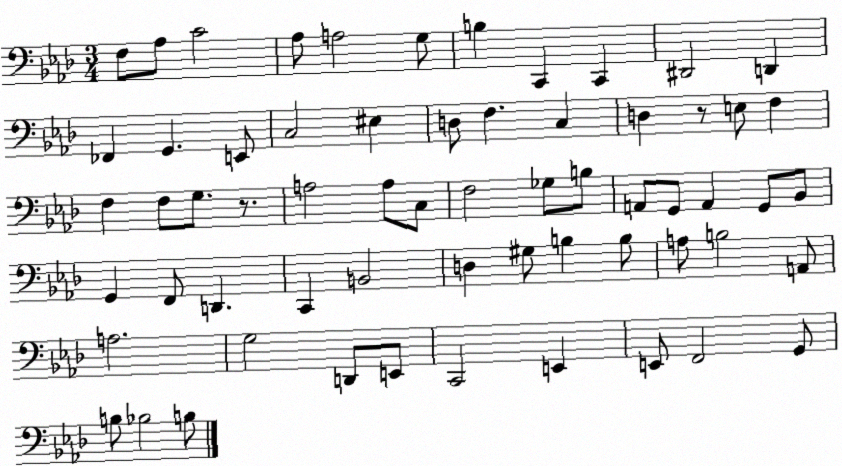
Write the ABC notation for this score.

X:1
T:
M:3/4
L:1/8
K:Ab clef=bass
F, A, C4 | A, =A,4 G, | =B,2 C,,2 C,,2 | ^D,,4 =D,,2 |
_F,,2 G,,3 =E,, | C,4 ^E,2 | =D, F,3 C,2 | =D,2 z =E, F,2 |
F,2 F, G,3/2 z3/2 | =A,4 =A, C, | F,4 _G, =B, | =A,, G,, =A,,2 G,, B,, |
G,,2 F,, =D,,3 | C,,2 =B,,4 | =D,2 ^G, =B,2 =B, | =A, =B,4 =A,, |
=A,6 | G,4 =D,, =E,, | C,,4 =E,,2 | =E,, F,,4 G,, |
=B, _B,4 =B, |]